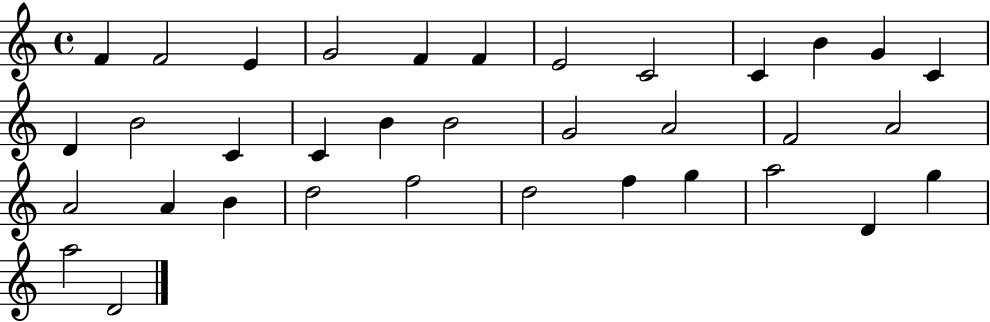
{
  \clef treble
  \time 4/4
  \defaultTimeSignature
  \key c \major
  f'4 f'2 e'4 | g'2 f'4 f'4 | e'2 c'2 | c'4 b'4 g'4 c'4 | \break d'4 b'2 c'4 | c'4 b'4 b'2 | g'2 a'2 | f'2 a'2 | \break a'2 a'4 b'4 | d''2 f''2 | d''2 f''4 g''4 | a''2 d'4 g''4 | \break a''2 d'2 | \bar "|."
}